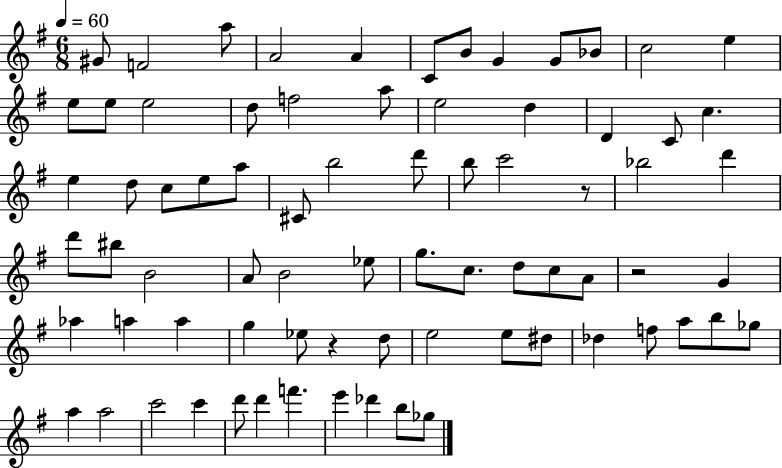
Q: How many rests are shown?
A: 3